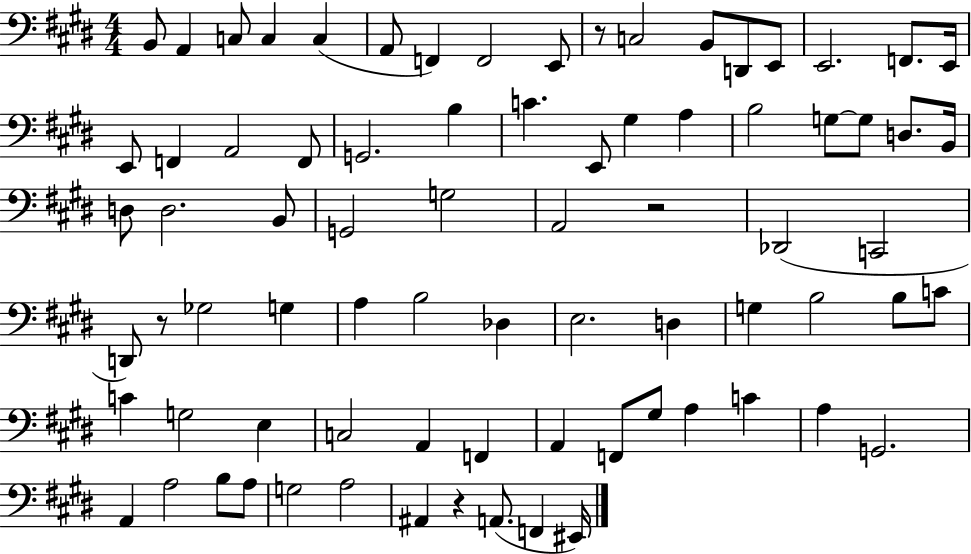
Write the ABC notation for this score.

X:1
T:
M:4/4
L:1/8
K:E clef=bass
B,, A,,2 =C, =C,2 (=C,2 | A,, =F,,2) =F,,4 E,, | z =C,4 B,, =D,, E,, | E,,6 =F,,3/2 E,,/2 |
E,, =F,,2 A,,4 =F,, | =G,,6 B,2 | =C3 E,, G,2 A,2 | B,4 =G,- =G, =D,3/2 B,,/2 |
=D, =D,6 B,, | =G,,4 =G,4 | A,,4 z4 | (_D,,4 =C,,4 |
=D,,) z _G,4 =G,2 | A,2 B,4 _D,2 | E,6 =D,2 | =G,2 B,4 B, =C |
=C2 =G,4 E,2 | =C,4 A,,2 =F,,2 | A,,2 =F,, G, A,2 =C2 | A,2 =G,,6 |
A,,2 A,4 B, A, | =G,4 A,4 | ^A,,2 z2 (=A,,3/2 =F,,2 ^E,,/2) |]